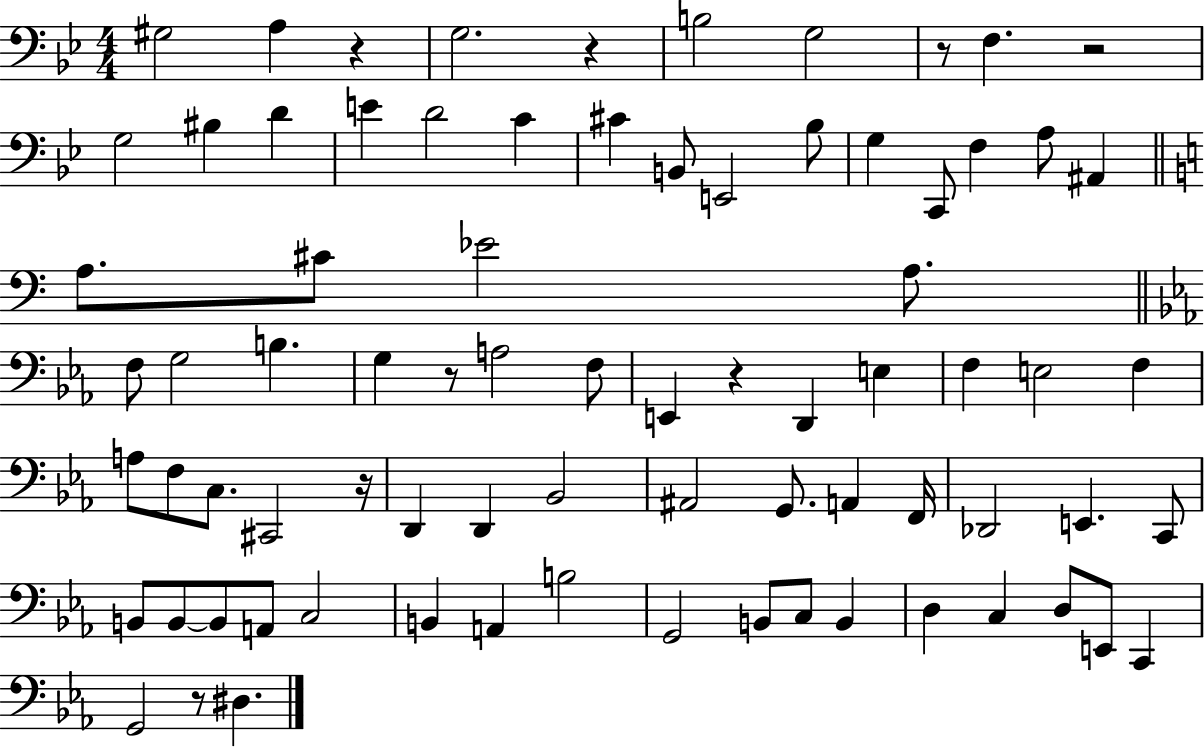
G#3/h A3/q R/q G3/h. R/q B3/h G3/h R/e F3/q. R/h G3/h B#3/q D4/q E4/q D4/h C4/q C#4/q B2/e E2/h Bb3/e G3/q C2/e F3/q A3/e A#2/q A3/e. C#4/e Eb4/h A3/e. F3/e G3/h B3/q. G3/q R/e A3/h F3/e E2/q R/q D2/q E3/q F3/q E3/h F3/q A3/e F3/e C3/e. C#2/h R/s D2/q D2/q Bb2/h A#2/h G2/e. A2/q F2/s Db2/h E2/q. C2/e B2/e B2/e B2/e A2/e C3/h B2/q A2/q B3/h G2/h B2/e C3/e B2/q D3/q C3/q D3/e E2/e C2/q G2/h R/e D#3/q.